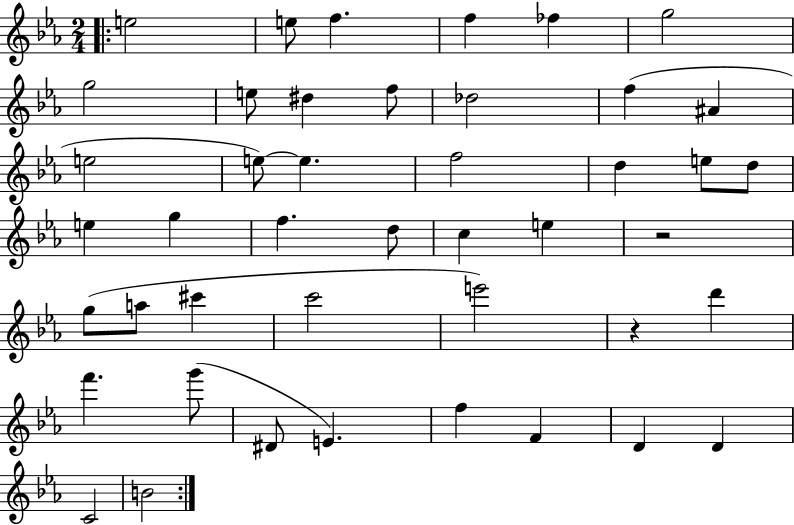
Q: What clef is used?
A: treble